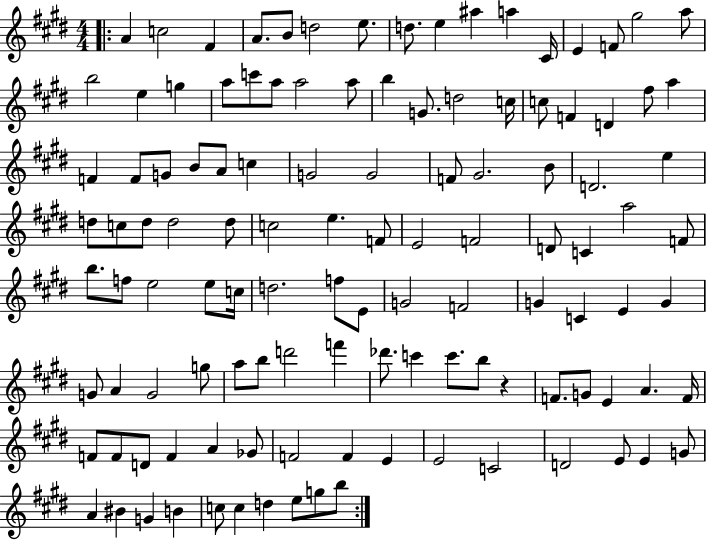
X:1
T:
M:4/4
L:1/8
K:E
|: A2 =c4 F2 | A3/2 B =d4 e3/2 | =d3/2 e2 ^a2 =a2 C/2 | E2 =F g4 a |
b4 e2 =g2 | a =c' a a4 a | b2 =G3/2 =d4 =c/2 | =c =F2 =D2 ^f a2 |
=F2 =F =G B A =c2 | =G4 =G4 | =F G6 B | =D6 e2 |
=d =c =d =d4 =d | =c4 e3 =F | E4 =F4 | =D =C2 a4 =F |
b3/2 =f e4 e =c/2 | =d6 =f E | =G4 =F4 | =G2 =C2 E2 =G2 |
=G A2 =G4 =g | a b =d'4 =f'2 | _d'3/2 =c'2 =c'3/2 b z2 | =F3/2 =G E2 A3 =F/2 |
=F =F =D =F2 A2 _G | =F4 =F2 E2 | E4 =C4 | =D4 E E2 =G |
A2 ^B2 =G2 =B2 | =c =c2 =d2 e =g b :|